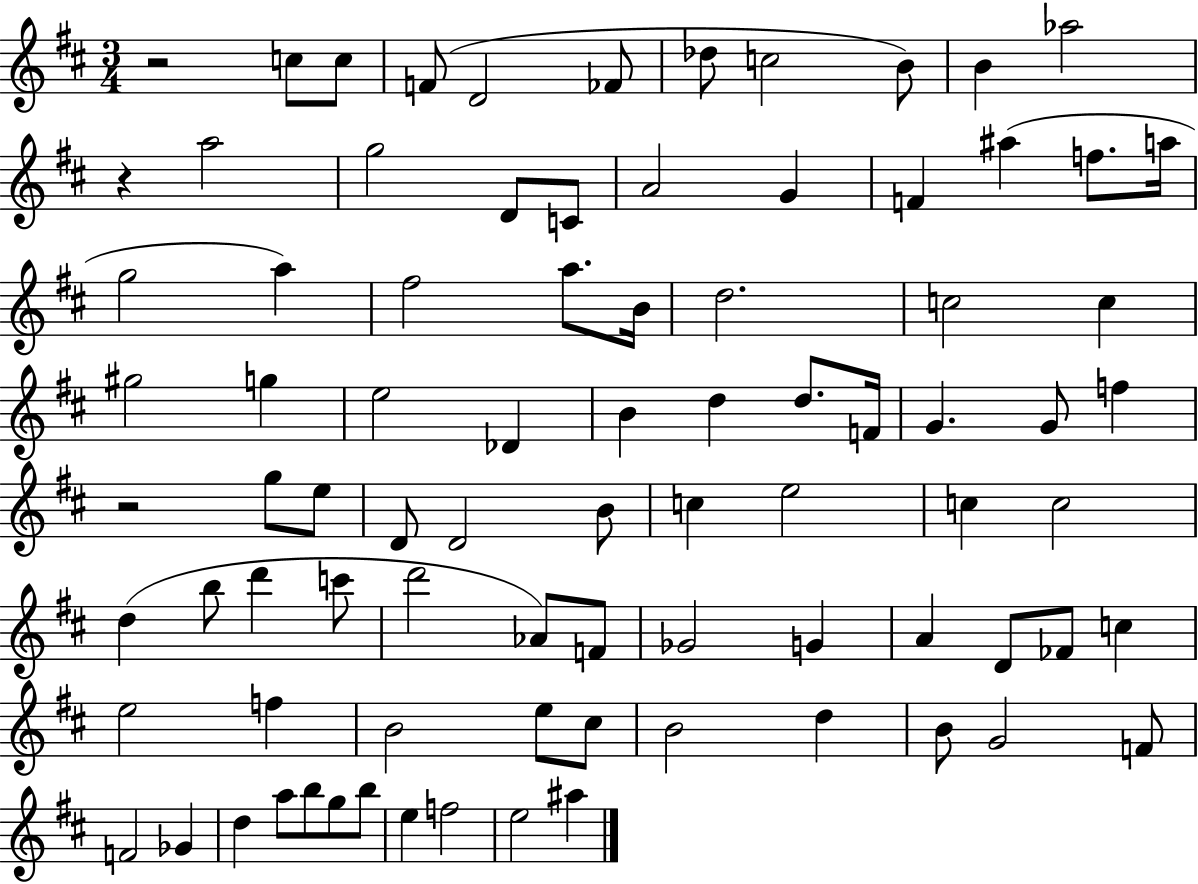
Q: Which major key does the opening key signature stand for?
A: D major